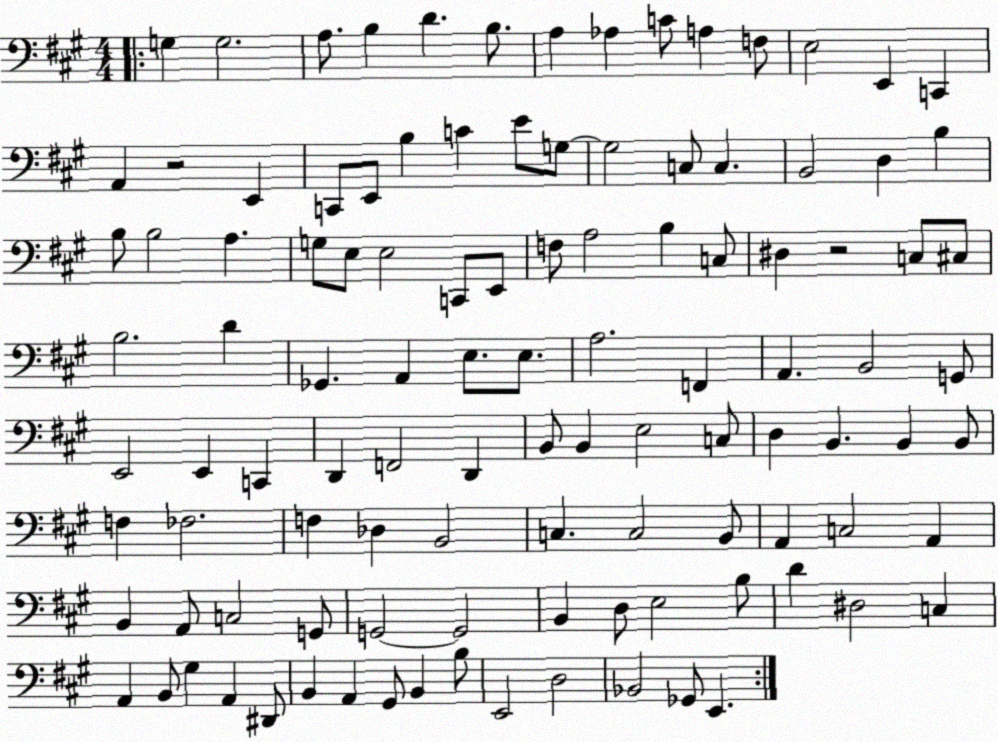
X:1
T:
M:4/4
L:1/8
K:A clef=bass
|: =G,2 =G,6 | A,3/2 B,2 D3 B,3/2 | A,2 _A,2 =C =A,2 =F, | E,4 E,,2 =C,,2 |
A,,2 z4 E,,2 | =C,, E,, B,2 =C2 E =G,- | =G,4 =C, =C,3 | B,,4 D,2 B,2 |
B, B,4 A,3 | =G, E, E,4 =C,, E,, | =F, A,4 B,2 =C, | ^D,2 z4 =C, ^C, |
B,6 D2 | _G,,3 A,,2 E,3/2 E,3/2 | A,6 =F,,2 | A,,3 B,,4 =G,, |
E,,4 E,,2 =C,,2 | D,,2 =F,,4 D,,2 | B,, B,,2 E,4 =C, | D,2 B,,3 B,,2 B,, |
=F,2 _F,6 | =F,2 _D,2 B,,4 | =C,3 =C,4 B,, | A,,2 =C,4 A,,2 |
B,,2 A,, =C,4 =G,, | =G,,4- =G,,4 | B,,2 D, E,4 B, | D2 ^D,4 =C,2 |
A,,2 B,, G,2 A,,2 ^D,, | B,,2 A,,2 G,, B,,2 B, | E,,4 D,4 | _B,,4 _G,, E,,3 :|